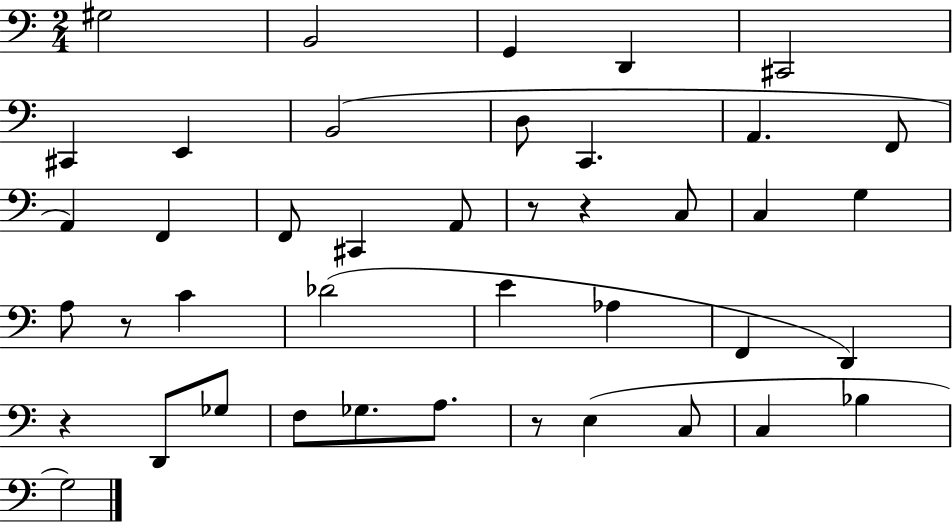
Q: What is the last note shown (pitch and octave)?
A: G3